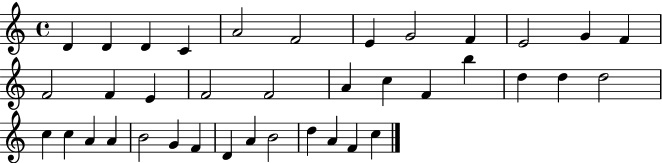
D4/q D4/q D4/q C4/q A4/h F4/h E4/q G4/h F4/q E4/h G4/q F4/q F4/h F4/q E4/q F4/h F4/h A4/q C5/q F4/q B5/q D5/q D5/q D5/h C5/q C5/q A4/q A4/q B4/h G4/q F4/q D4/q A4/q B4/h D5/q A4/q F4/q C5/q